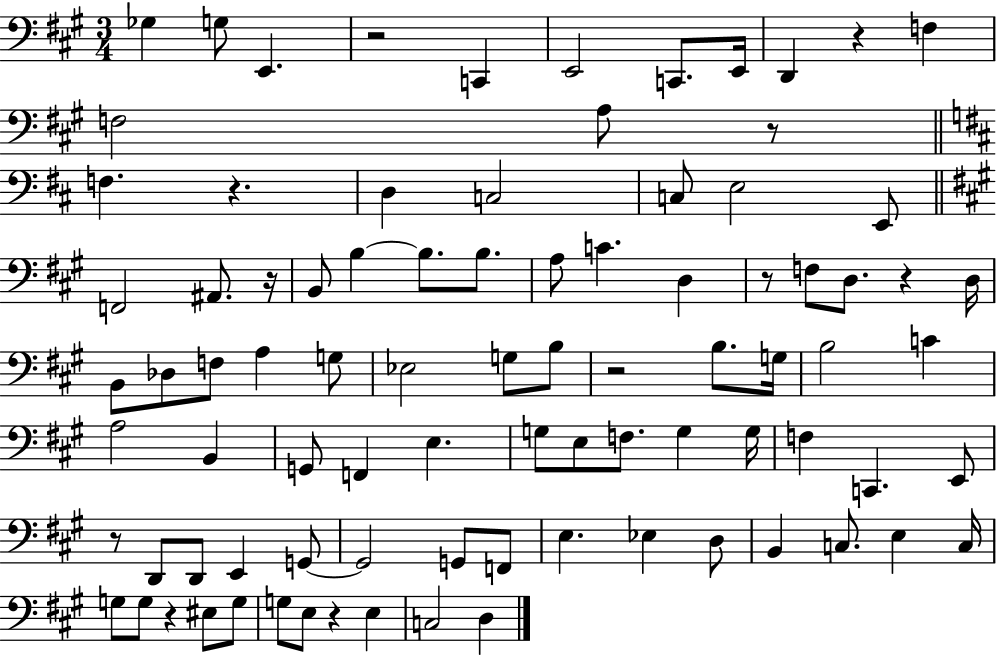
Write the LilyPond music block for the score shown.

{
  \clef bass
  \numericTimeSignature
  \time 3/4
  \key a \major
  ges4 g8 e,4. | r2 c,4 | e,2 c,8. e,16 | d,4 r4 f4 | \break f2 a8 r8 | \bar "||" \break \key d \major f4. r4. | d4 c2 | c8 e2 e,8 | \bar "||" \break \key a \major f,2 ais,8. r16 | b,8 b4~ b8. b8. | a8 c'4. d4 | r8 f8 d8. r4 d16 | \break b,8 des8 f8 a4 g8 | ees2 g8 b8 | r2 b8. g16 | b2 c'4 | \break a2 b,4 | g,8 f,4 e4. | g8 e8 f8. g4 g16 | f4 c,4. e,8 | \break r8 d,8 d,8 e,4 g,8~ | g,2 g,8 f,8 | e4. ees4 d8 | b,4 c8. e4 c16 | \break g8 g8 r4 eis8 g8 | g8 e8 r4 e4 | c2 d4 | \bar "|."
}